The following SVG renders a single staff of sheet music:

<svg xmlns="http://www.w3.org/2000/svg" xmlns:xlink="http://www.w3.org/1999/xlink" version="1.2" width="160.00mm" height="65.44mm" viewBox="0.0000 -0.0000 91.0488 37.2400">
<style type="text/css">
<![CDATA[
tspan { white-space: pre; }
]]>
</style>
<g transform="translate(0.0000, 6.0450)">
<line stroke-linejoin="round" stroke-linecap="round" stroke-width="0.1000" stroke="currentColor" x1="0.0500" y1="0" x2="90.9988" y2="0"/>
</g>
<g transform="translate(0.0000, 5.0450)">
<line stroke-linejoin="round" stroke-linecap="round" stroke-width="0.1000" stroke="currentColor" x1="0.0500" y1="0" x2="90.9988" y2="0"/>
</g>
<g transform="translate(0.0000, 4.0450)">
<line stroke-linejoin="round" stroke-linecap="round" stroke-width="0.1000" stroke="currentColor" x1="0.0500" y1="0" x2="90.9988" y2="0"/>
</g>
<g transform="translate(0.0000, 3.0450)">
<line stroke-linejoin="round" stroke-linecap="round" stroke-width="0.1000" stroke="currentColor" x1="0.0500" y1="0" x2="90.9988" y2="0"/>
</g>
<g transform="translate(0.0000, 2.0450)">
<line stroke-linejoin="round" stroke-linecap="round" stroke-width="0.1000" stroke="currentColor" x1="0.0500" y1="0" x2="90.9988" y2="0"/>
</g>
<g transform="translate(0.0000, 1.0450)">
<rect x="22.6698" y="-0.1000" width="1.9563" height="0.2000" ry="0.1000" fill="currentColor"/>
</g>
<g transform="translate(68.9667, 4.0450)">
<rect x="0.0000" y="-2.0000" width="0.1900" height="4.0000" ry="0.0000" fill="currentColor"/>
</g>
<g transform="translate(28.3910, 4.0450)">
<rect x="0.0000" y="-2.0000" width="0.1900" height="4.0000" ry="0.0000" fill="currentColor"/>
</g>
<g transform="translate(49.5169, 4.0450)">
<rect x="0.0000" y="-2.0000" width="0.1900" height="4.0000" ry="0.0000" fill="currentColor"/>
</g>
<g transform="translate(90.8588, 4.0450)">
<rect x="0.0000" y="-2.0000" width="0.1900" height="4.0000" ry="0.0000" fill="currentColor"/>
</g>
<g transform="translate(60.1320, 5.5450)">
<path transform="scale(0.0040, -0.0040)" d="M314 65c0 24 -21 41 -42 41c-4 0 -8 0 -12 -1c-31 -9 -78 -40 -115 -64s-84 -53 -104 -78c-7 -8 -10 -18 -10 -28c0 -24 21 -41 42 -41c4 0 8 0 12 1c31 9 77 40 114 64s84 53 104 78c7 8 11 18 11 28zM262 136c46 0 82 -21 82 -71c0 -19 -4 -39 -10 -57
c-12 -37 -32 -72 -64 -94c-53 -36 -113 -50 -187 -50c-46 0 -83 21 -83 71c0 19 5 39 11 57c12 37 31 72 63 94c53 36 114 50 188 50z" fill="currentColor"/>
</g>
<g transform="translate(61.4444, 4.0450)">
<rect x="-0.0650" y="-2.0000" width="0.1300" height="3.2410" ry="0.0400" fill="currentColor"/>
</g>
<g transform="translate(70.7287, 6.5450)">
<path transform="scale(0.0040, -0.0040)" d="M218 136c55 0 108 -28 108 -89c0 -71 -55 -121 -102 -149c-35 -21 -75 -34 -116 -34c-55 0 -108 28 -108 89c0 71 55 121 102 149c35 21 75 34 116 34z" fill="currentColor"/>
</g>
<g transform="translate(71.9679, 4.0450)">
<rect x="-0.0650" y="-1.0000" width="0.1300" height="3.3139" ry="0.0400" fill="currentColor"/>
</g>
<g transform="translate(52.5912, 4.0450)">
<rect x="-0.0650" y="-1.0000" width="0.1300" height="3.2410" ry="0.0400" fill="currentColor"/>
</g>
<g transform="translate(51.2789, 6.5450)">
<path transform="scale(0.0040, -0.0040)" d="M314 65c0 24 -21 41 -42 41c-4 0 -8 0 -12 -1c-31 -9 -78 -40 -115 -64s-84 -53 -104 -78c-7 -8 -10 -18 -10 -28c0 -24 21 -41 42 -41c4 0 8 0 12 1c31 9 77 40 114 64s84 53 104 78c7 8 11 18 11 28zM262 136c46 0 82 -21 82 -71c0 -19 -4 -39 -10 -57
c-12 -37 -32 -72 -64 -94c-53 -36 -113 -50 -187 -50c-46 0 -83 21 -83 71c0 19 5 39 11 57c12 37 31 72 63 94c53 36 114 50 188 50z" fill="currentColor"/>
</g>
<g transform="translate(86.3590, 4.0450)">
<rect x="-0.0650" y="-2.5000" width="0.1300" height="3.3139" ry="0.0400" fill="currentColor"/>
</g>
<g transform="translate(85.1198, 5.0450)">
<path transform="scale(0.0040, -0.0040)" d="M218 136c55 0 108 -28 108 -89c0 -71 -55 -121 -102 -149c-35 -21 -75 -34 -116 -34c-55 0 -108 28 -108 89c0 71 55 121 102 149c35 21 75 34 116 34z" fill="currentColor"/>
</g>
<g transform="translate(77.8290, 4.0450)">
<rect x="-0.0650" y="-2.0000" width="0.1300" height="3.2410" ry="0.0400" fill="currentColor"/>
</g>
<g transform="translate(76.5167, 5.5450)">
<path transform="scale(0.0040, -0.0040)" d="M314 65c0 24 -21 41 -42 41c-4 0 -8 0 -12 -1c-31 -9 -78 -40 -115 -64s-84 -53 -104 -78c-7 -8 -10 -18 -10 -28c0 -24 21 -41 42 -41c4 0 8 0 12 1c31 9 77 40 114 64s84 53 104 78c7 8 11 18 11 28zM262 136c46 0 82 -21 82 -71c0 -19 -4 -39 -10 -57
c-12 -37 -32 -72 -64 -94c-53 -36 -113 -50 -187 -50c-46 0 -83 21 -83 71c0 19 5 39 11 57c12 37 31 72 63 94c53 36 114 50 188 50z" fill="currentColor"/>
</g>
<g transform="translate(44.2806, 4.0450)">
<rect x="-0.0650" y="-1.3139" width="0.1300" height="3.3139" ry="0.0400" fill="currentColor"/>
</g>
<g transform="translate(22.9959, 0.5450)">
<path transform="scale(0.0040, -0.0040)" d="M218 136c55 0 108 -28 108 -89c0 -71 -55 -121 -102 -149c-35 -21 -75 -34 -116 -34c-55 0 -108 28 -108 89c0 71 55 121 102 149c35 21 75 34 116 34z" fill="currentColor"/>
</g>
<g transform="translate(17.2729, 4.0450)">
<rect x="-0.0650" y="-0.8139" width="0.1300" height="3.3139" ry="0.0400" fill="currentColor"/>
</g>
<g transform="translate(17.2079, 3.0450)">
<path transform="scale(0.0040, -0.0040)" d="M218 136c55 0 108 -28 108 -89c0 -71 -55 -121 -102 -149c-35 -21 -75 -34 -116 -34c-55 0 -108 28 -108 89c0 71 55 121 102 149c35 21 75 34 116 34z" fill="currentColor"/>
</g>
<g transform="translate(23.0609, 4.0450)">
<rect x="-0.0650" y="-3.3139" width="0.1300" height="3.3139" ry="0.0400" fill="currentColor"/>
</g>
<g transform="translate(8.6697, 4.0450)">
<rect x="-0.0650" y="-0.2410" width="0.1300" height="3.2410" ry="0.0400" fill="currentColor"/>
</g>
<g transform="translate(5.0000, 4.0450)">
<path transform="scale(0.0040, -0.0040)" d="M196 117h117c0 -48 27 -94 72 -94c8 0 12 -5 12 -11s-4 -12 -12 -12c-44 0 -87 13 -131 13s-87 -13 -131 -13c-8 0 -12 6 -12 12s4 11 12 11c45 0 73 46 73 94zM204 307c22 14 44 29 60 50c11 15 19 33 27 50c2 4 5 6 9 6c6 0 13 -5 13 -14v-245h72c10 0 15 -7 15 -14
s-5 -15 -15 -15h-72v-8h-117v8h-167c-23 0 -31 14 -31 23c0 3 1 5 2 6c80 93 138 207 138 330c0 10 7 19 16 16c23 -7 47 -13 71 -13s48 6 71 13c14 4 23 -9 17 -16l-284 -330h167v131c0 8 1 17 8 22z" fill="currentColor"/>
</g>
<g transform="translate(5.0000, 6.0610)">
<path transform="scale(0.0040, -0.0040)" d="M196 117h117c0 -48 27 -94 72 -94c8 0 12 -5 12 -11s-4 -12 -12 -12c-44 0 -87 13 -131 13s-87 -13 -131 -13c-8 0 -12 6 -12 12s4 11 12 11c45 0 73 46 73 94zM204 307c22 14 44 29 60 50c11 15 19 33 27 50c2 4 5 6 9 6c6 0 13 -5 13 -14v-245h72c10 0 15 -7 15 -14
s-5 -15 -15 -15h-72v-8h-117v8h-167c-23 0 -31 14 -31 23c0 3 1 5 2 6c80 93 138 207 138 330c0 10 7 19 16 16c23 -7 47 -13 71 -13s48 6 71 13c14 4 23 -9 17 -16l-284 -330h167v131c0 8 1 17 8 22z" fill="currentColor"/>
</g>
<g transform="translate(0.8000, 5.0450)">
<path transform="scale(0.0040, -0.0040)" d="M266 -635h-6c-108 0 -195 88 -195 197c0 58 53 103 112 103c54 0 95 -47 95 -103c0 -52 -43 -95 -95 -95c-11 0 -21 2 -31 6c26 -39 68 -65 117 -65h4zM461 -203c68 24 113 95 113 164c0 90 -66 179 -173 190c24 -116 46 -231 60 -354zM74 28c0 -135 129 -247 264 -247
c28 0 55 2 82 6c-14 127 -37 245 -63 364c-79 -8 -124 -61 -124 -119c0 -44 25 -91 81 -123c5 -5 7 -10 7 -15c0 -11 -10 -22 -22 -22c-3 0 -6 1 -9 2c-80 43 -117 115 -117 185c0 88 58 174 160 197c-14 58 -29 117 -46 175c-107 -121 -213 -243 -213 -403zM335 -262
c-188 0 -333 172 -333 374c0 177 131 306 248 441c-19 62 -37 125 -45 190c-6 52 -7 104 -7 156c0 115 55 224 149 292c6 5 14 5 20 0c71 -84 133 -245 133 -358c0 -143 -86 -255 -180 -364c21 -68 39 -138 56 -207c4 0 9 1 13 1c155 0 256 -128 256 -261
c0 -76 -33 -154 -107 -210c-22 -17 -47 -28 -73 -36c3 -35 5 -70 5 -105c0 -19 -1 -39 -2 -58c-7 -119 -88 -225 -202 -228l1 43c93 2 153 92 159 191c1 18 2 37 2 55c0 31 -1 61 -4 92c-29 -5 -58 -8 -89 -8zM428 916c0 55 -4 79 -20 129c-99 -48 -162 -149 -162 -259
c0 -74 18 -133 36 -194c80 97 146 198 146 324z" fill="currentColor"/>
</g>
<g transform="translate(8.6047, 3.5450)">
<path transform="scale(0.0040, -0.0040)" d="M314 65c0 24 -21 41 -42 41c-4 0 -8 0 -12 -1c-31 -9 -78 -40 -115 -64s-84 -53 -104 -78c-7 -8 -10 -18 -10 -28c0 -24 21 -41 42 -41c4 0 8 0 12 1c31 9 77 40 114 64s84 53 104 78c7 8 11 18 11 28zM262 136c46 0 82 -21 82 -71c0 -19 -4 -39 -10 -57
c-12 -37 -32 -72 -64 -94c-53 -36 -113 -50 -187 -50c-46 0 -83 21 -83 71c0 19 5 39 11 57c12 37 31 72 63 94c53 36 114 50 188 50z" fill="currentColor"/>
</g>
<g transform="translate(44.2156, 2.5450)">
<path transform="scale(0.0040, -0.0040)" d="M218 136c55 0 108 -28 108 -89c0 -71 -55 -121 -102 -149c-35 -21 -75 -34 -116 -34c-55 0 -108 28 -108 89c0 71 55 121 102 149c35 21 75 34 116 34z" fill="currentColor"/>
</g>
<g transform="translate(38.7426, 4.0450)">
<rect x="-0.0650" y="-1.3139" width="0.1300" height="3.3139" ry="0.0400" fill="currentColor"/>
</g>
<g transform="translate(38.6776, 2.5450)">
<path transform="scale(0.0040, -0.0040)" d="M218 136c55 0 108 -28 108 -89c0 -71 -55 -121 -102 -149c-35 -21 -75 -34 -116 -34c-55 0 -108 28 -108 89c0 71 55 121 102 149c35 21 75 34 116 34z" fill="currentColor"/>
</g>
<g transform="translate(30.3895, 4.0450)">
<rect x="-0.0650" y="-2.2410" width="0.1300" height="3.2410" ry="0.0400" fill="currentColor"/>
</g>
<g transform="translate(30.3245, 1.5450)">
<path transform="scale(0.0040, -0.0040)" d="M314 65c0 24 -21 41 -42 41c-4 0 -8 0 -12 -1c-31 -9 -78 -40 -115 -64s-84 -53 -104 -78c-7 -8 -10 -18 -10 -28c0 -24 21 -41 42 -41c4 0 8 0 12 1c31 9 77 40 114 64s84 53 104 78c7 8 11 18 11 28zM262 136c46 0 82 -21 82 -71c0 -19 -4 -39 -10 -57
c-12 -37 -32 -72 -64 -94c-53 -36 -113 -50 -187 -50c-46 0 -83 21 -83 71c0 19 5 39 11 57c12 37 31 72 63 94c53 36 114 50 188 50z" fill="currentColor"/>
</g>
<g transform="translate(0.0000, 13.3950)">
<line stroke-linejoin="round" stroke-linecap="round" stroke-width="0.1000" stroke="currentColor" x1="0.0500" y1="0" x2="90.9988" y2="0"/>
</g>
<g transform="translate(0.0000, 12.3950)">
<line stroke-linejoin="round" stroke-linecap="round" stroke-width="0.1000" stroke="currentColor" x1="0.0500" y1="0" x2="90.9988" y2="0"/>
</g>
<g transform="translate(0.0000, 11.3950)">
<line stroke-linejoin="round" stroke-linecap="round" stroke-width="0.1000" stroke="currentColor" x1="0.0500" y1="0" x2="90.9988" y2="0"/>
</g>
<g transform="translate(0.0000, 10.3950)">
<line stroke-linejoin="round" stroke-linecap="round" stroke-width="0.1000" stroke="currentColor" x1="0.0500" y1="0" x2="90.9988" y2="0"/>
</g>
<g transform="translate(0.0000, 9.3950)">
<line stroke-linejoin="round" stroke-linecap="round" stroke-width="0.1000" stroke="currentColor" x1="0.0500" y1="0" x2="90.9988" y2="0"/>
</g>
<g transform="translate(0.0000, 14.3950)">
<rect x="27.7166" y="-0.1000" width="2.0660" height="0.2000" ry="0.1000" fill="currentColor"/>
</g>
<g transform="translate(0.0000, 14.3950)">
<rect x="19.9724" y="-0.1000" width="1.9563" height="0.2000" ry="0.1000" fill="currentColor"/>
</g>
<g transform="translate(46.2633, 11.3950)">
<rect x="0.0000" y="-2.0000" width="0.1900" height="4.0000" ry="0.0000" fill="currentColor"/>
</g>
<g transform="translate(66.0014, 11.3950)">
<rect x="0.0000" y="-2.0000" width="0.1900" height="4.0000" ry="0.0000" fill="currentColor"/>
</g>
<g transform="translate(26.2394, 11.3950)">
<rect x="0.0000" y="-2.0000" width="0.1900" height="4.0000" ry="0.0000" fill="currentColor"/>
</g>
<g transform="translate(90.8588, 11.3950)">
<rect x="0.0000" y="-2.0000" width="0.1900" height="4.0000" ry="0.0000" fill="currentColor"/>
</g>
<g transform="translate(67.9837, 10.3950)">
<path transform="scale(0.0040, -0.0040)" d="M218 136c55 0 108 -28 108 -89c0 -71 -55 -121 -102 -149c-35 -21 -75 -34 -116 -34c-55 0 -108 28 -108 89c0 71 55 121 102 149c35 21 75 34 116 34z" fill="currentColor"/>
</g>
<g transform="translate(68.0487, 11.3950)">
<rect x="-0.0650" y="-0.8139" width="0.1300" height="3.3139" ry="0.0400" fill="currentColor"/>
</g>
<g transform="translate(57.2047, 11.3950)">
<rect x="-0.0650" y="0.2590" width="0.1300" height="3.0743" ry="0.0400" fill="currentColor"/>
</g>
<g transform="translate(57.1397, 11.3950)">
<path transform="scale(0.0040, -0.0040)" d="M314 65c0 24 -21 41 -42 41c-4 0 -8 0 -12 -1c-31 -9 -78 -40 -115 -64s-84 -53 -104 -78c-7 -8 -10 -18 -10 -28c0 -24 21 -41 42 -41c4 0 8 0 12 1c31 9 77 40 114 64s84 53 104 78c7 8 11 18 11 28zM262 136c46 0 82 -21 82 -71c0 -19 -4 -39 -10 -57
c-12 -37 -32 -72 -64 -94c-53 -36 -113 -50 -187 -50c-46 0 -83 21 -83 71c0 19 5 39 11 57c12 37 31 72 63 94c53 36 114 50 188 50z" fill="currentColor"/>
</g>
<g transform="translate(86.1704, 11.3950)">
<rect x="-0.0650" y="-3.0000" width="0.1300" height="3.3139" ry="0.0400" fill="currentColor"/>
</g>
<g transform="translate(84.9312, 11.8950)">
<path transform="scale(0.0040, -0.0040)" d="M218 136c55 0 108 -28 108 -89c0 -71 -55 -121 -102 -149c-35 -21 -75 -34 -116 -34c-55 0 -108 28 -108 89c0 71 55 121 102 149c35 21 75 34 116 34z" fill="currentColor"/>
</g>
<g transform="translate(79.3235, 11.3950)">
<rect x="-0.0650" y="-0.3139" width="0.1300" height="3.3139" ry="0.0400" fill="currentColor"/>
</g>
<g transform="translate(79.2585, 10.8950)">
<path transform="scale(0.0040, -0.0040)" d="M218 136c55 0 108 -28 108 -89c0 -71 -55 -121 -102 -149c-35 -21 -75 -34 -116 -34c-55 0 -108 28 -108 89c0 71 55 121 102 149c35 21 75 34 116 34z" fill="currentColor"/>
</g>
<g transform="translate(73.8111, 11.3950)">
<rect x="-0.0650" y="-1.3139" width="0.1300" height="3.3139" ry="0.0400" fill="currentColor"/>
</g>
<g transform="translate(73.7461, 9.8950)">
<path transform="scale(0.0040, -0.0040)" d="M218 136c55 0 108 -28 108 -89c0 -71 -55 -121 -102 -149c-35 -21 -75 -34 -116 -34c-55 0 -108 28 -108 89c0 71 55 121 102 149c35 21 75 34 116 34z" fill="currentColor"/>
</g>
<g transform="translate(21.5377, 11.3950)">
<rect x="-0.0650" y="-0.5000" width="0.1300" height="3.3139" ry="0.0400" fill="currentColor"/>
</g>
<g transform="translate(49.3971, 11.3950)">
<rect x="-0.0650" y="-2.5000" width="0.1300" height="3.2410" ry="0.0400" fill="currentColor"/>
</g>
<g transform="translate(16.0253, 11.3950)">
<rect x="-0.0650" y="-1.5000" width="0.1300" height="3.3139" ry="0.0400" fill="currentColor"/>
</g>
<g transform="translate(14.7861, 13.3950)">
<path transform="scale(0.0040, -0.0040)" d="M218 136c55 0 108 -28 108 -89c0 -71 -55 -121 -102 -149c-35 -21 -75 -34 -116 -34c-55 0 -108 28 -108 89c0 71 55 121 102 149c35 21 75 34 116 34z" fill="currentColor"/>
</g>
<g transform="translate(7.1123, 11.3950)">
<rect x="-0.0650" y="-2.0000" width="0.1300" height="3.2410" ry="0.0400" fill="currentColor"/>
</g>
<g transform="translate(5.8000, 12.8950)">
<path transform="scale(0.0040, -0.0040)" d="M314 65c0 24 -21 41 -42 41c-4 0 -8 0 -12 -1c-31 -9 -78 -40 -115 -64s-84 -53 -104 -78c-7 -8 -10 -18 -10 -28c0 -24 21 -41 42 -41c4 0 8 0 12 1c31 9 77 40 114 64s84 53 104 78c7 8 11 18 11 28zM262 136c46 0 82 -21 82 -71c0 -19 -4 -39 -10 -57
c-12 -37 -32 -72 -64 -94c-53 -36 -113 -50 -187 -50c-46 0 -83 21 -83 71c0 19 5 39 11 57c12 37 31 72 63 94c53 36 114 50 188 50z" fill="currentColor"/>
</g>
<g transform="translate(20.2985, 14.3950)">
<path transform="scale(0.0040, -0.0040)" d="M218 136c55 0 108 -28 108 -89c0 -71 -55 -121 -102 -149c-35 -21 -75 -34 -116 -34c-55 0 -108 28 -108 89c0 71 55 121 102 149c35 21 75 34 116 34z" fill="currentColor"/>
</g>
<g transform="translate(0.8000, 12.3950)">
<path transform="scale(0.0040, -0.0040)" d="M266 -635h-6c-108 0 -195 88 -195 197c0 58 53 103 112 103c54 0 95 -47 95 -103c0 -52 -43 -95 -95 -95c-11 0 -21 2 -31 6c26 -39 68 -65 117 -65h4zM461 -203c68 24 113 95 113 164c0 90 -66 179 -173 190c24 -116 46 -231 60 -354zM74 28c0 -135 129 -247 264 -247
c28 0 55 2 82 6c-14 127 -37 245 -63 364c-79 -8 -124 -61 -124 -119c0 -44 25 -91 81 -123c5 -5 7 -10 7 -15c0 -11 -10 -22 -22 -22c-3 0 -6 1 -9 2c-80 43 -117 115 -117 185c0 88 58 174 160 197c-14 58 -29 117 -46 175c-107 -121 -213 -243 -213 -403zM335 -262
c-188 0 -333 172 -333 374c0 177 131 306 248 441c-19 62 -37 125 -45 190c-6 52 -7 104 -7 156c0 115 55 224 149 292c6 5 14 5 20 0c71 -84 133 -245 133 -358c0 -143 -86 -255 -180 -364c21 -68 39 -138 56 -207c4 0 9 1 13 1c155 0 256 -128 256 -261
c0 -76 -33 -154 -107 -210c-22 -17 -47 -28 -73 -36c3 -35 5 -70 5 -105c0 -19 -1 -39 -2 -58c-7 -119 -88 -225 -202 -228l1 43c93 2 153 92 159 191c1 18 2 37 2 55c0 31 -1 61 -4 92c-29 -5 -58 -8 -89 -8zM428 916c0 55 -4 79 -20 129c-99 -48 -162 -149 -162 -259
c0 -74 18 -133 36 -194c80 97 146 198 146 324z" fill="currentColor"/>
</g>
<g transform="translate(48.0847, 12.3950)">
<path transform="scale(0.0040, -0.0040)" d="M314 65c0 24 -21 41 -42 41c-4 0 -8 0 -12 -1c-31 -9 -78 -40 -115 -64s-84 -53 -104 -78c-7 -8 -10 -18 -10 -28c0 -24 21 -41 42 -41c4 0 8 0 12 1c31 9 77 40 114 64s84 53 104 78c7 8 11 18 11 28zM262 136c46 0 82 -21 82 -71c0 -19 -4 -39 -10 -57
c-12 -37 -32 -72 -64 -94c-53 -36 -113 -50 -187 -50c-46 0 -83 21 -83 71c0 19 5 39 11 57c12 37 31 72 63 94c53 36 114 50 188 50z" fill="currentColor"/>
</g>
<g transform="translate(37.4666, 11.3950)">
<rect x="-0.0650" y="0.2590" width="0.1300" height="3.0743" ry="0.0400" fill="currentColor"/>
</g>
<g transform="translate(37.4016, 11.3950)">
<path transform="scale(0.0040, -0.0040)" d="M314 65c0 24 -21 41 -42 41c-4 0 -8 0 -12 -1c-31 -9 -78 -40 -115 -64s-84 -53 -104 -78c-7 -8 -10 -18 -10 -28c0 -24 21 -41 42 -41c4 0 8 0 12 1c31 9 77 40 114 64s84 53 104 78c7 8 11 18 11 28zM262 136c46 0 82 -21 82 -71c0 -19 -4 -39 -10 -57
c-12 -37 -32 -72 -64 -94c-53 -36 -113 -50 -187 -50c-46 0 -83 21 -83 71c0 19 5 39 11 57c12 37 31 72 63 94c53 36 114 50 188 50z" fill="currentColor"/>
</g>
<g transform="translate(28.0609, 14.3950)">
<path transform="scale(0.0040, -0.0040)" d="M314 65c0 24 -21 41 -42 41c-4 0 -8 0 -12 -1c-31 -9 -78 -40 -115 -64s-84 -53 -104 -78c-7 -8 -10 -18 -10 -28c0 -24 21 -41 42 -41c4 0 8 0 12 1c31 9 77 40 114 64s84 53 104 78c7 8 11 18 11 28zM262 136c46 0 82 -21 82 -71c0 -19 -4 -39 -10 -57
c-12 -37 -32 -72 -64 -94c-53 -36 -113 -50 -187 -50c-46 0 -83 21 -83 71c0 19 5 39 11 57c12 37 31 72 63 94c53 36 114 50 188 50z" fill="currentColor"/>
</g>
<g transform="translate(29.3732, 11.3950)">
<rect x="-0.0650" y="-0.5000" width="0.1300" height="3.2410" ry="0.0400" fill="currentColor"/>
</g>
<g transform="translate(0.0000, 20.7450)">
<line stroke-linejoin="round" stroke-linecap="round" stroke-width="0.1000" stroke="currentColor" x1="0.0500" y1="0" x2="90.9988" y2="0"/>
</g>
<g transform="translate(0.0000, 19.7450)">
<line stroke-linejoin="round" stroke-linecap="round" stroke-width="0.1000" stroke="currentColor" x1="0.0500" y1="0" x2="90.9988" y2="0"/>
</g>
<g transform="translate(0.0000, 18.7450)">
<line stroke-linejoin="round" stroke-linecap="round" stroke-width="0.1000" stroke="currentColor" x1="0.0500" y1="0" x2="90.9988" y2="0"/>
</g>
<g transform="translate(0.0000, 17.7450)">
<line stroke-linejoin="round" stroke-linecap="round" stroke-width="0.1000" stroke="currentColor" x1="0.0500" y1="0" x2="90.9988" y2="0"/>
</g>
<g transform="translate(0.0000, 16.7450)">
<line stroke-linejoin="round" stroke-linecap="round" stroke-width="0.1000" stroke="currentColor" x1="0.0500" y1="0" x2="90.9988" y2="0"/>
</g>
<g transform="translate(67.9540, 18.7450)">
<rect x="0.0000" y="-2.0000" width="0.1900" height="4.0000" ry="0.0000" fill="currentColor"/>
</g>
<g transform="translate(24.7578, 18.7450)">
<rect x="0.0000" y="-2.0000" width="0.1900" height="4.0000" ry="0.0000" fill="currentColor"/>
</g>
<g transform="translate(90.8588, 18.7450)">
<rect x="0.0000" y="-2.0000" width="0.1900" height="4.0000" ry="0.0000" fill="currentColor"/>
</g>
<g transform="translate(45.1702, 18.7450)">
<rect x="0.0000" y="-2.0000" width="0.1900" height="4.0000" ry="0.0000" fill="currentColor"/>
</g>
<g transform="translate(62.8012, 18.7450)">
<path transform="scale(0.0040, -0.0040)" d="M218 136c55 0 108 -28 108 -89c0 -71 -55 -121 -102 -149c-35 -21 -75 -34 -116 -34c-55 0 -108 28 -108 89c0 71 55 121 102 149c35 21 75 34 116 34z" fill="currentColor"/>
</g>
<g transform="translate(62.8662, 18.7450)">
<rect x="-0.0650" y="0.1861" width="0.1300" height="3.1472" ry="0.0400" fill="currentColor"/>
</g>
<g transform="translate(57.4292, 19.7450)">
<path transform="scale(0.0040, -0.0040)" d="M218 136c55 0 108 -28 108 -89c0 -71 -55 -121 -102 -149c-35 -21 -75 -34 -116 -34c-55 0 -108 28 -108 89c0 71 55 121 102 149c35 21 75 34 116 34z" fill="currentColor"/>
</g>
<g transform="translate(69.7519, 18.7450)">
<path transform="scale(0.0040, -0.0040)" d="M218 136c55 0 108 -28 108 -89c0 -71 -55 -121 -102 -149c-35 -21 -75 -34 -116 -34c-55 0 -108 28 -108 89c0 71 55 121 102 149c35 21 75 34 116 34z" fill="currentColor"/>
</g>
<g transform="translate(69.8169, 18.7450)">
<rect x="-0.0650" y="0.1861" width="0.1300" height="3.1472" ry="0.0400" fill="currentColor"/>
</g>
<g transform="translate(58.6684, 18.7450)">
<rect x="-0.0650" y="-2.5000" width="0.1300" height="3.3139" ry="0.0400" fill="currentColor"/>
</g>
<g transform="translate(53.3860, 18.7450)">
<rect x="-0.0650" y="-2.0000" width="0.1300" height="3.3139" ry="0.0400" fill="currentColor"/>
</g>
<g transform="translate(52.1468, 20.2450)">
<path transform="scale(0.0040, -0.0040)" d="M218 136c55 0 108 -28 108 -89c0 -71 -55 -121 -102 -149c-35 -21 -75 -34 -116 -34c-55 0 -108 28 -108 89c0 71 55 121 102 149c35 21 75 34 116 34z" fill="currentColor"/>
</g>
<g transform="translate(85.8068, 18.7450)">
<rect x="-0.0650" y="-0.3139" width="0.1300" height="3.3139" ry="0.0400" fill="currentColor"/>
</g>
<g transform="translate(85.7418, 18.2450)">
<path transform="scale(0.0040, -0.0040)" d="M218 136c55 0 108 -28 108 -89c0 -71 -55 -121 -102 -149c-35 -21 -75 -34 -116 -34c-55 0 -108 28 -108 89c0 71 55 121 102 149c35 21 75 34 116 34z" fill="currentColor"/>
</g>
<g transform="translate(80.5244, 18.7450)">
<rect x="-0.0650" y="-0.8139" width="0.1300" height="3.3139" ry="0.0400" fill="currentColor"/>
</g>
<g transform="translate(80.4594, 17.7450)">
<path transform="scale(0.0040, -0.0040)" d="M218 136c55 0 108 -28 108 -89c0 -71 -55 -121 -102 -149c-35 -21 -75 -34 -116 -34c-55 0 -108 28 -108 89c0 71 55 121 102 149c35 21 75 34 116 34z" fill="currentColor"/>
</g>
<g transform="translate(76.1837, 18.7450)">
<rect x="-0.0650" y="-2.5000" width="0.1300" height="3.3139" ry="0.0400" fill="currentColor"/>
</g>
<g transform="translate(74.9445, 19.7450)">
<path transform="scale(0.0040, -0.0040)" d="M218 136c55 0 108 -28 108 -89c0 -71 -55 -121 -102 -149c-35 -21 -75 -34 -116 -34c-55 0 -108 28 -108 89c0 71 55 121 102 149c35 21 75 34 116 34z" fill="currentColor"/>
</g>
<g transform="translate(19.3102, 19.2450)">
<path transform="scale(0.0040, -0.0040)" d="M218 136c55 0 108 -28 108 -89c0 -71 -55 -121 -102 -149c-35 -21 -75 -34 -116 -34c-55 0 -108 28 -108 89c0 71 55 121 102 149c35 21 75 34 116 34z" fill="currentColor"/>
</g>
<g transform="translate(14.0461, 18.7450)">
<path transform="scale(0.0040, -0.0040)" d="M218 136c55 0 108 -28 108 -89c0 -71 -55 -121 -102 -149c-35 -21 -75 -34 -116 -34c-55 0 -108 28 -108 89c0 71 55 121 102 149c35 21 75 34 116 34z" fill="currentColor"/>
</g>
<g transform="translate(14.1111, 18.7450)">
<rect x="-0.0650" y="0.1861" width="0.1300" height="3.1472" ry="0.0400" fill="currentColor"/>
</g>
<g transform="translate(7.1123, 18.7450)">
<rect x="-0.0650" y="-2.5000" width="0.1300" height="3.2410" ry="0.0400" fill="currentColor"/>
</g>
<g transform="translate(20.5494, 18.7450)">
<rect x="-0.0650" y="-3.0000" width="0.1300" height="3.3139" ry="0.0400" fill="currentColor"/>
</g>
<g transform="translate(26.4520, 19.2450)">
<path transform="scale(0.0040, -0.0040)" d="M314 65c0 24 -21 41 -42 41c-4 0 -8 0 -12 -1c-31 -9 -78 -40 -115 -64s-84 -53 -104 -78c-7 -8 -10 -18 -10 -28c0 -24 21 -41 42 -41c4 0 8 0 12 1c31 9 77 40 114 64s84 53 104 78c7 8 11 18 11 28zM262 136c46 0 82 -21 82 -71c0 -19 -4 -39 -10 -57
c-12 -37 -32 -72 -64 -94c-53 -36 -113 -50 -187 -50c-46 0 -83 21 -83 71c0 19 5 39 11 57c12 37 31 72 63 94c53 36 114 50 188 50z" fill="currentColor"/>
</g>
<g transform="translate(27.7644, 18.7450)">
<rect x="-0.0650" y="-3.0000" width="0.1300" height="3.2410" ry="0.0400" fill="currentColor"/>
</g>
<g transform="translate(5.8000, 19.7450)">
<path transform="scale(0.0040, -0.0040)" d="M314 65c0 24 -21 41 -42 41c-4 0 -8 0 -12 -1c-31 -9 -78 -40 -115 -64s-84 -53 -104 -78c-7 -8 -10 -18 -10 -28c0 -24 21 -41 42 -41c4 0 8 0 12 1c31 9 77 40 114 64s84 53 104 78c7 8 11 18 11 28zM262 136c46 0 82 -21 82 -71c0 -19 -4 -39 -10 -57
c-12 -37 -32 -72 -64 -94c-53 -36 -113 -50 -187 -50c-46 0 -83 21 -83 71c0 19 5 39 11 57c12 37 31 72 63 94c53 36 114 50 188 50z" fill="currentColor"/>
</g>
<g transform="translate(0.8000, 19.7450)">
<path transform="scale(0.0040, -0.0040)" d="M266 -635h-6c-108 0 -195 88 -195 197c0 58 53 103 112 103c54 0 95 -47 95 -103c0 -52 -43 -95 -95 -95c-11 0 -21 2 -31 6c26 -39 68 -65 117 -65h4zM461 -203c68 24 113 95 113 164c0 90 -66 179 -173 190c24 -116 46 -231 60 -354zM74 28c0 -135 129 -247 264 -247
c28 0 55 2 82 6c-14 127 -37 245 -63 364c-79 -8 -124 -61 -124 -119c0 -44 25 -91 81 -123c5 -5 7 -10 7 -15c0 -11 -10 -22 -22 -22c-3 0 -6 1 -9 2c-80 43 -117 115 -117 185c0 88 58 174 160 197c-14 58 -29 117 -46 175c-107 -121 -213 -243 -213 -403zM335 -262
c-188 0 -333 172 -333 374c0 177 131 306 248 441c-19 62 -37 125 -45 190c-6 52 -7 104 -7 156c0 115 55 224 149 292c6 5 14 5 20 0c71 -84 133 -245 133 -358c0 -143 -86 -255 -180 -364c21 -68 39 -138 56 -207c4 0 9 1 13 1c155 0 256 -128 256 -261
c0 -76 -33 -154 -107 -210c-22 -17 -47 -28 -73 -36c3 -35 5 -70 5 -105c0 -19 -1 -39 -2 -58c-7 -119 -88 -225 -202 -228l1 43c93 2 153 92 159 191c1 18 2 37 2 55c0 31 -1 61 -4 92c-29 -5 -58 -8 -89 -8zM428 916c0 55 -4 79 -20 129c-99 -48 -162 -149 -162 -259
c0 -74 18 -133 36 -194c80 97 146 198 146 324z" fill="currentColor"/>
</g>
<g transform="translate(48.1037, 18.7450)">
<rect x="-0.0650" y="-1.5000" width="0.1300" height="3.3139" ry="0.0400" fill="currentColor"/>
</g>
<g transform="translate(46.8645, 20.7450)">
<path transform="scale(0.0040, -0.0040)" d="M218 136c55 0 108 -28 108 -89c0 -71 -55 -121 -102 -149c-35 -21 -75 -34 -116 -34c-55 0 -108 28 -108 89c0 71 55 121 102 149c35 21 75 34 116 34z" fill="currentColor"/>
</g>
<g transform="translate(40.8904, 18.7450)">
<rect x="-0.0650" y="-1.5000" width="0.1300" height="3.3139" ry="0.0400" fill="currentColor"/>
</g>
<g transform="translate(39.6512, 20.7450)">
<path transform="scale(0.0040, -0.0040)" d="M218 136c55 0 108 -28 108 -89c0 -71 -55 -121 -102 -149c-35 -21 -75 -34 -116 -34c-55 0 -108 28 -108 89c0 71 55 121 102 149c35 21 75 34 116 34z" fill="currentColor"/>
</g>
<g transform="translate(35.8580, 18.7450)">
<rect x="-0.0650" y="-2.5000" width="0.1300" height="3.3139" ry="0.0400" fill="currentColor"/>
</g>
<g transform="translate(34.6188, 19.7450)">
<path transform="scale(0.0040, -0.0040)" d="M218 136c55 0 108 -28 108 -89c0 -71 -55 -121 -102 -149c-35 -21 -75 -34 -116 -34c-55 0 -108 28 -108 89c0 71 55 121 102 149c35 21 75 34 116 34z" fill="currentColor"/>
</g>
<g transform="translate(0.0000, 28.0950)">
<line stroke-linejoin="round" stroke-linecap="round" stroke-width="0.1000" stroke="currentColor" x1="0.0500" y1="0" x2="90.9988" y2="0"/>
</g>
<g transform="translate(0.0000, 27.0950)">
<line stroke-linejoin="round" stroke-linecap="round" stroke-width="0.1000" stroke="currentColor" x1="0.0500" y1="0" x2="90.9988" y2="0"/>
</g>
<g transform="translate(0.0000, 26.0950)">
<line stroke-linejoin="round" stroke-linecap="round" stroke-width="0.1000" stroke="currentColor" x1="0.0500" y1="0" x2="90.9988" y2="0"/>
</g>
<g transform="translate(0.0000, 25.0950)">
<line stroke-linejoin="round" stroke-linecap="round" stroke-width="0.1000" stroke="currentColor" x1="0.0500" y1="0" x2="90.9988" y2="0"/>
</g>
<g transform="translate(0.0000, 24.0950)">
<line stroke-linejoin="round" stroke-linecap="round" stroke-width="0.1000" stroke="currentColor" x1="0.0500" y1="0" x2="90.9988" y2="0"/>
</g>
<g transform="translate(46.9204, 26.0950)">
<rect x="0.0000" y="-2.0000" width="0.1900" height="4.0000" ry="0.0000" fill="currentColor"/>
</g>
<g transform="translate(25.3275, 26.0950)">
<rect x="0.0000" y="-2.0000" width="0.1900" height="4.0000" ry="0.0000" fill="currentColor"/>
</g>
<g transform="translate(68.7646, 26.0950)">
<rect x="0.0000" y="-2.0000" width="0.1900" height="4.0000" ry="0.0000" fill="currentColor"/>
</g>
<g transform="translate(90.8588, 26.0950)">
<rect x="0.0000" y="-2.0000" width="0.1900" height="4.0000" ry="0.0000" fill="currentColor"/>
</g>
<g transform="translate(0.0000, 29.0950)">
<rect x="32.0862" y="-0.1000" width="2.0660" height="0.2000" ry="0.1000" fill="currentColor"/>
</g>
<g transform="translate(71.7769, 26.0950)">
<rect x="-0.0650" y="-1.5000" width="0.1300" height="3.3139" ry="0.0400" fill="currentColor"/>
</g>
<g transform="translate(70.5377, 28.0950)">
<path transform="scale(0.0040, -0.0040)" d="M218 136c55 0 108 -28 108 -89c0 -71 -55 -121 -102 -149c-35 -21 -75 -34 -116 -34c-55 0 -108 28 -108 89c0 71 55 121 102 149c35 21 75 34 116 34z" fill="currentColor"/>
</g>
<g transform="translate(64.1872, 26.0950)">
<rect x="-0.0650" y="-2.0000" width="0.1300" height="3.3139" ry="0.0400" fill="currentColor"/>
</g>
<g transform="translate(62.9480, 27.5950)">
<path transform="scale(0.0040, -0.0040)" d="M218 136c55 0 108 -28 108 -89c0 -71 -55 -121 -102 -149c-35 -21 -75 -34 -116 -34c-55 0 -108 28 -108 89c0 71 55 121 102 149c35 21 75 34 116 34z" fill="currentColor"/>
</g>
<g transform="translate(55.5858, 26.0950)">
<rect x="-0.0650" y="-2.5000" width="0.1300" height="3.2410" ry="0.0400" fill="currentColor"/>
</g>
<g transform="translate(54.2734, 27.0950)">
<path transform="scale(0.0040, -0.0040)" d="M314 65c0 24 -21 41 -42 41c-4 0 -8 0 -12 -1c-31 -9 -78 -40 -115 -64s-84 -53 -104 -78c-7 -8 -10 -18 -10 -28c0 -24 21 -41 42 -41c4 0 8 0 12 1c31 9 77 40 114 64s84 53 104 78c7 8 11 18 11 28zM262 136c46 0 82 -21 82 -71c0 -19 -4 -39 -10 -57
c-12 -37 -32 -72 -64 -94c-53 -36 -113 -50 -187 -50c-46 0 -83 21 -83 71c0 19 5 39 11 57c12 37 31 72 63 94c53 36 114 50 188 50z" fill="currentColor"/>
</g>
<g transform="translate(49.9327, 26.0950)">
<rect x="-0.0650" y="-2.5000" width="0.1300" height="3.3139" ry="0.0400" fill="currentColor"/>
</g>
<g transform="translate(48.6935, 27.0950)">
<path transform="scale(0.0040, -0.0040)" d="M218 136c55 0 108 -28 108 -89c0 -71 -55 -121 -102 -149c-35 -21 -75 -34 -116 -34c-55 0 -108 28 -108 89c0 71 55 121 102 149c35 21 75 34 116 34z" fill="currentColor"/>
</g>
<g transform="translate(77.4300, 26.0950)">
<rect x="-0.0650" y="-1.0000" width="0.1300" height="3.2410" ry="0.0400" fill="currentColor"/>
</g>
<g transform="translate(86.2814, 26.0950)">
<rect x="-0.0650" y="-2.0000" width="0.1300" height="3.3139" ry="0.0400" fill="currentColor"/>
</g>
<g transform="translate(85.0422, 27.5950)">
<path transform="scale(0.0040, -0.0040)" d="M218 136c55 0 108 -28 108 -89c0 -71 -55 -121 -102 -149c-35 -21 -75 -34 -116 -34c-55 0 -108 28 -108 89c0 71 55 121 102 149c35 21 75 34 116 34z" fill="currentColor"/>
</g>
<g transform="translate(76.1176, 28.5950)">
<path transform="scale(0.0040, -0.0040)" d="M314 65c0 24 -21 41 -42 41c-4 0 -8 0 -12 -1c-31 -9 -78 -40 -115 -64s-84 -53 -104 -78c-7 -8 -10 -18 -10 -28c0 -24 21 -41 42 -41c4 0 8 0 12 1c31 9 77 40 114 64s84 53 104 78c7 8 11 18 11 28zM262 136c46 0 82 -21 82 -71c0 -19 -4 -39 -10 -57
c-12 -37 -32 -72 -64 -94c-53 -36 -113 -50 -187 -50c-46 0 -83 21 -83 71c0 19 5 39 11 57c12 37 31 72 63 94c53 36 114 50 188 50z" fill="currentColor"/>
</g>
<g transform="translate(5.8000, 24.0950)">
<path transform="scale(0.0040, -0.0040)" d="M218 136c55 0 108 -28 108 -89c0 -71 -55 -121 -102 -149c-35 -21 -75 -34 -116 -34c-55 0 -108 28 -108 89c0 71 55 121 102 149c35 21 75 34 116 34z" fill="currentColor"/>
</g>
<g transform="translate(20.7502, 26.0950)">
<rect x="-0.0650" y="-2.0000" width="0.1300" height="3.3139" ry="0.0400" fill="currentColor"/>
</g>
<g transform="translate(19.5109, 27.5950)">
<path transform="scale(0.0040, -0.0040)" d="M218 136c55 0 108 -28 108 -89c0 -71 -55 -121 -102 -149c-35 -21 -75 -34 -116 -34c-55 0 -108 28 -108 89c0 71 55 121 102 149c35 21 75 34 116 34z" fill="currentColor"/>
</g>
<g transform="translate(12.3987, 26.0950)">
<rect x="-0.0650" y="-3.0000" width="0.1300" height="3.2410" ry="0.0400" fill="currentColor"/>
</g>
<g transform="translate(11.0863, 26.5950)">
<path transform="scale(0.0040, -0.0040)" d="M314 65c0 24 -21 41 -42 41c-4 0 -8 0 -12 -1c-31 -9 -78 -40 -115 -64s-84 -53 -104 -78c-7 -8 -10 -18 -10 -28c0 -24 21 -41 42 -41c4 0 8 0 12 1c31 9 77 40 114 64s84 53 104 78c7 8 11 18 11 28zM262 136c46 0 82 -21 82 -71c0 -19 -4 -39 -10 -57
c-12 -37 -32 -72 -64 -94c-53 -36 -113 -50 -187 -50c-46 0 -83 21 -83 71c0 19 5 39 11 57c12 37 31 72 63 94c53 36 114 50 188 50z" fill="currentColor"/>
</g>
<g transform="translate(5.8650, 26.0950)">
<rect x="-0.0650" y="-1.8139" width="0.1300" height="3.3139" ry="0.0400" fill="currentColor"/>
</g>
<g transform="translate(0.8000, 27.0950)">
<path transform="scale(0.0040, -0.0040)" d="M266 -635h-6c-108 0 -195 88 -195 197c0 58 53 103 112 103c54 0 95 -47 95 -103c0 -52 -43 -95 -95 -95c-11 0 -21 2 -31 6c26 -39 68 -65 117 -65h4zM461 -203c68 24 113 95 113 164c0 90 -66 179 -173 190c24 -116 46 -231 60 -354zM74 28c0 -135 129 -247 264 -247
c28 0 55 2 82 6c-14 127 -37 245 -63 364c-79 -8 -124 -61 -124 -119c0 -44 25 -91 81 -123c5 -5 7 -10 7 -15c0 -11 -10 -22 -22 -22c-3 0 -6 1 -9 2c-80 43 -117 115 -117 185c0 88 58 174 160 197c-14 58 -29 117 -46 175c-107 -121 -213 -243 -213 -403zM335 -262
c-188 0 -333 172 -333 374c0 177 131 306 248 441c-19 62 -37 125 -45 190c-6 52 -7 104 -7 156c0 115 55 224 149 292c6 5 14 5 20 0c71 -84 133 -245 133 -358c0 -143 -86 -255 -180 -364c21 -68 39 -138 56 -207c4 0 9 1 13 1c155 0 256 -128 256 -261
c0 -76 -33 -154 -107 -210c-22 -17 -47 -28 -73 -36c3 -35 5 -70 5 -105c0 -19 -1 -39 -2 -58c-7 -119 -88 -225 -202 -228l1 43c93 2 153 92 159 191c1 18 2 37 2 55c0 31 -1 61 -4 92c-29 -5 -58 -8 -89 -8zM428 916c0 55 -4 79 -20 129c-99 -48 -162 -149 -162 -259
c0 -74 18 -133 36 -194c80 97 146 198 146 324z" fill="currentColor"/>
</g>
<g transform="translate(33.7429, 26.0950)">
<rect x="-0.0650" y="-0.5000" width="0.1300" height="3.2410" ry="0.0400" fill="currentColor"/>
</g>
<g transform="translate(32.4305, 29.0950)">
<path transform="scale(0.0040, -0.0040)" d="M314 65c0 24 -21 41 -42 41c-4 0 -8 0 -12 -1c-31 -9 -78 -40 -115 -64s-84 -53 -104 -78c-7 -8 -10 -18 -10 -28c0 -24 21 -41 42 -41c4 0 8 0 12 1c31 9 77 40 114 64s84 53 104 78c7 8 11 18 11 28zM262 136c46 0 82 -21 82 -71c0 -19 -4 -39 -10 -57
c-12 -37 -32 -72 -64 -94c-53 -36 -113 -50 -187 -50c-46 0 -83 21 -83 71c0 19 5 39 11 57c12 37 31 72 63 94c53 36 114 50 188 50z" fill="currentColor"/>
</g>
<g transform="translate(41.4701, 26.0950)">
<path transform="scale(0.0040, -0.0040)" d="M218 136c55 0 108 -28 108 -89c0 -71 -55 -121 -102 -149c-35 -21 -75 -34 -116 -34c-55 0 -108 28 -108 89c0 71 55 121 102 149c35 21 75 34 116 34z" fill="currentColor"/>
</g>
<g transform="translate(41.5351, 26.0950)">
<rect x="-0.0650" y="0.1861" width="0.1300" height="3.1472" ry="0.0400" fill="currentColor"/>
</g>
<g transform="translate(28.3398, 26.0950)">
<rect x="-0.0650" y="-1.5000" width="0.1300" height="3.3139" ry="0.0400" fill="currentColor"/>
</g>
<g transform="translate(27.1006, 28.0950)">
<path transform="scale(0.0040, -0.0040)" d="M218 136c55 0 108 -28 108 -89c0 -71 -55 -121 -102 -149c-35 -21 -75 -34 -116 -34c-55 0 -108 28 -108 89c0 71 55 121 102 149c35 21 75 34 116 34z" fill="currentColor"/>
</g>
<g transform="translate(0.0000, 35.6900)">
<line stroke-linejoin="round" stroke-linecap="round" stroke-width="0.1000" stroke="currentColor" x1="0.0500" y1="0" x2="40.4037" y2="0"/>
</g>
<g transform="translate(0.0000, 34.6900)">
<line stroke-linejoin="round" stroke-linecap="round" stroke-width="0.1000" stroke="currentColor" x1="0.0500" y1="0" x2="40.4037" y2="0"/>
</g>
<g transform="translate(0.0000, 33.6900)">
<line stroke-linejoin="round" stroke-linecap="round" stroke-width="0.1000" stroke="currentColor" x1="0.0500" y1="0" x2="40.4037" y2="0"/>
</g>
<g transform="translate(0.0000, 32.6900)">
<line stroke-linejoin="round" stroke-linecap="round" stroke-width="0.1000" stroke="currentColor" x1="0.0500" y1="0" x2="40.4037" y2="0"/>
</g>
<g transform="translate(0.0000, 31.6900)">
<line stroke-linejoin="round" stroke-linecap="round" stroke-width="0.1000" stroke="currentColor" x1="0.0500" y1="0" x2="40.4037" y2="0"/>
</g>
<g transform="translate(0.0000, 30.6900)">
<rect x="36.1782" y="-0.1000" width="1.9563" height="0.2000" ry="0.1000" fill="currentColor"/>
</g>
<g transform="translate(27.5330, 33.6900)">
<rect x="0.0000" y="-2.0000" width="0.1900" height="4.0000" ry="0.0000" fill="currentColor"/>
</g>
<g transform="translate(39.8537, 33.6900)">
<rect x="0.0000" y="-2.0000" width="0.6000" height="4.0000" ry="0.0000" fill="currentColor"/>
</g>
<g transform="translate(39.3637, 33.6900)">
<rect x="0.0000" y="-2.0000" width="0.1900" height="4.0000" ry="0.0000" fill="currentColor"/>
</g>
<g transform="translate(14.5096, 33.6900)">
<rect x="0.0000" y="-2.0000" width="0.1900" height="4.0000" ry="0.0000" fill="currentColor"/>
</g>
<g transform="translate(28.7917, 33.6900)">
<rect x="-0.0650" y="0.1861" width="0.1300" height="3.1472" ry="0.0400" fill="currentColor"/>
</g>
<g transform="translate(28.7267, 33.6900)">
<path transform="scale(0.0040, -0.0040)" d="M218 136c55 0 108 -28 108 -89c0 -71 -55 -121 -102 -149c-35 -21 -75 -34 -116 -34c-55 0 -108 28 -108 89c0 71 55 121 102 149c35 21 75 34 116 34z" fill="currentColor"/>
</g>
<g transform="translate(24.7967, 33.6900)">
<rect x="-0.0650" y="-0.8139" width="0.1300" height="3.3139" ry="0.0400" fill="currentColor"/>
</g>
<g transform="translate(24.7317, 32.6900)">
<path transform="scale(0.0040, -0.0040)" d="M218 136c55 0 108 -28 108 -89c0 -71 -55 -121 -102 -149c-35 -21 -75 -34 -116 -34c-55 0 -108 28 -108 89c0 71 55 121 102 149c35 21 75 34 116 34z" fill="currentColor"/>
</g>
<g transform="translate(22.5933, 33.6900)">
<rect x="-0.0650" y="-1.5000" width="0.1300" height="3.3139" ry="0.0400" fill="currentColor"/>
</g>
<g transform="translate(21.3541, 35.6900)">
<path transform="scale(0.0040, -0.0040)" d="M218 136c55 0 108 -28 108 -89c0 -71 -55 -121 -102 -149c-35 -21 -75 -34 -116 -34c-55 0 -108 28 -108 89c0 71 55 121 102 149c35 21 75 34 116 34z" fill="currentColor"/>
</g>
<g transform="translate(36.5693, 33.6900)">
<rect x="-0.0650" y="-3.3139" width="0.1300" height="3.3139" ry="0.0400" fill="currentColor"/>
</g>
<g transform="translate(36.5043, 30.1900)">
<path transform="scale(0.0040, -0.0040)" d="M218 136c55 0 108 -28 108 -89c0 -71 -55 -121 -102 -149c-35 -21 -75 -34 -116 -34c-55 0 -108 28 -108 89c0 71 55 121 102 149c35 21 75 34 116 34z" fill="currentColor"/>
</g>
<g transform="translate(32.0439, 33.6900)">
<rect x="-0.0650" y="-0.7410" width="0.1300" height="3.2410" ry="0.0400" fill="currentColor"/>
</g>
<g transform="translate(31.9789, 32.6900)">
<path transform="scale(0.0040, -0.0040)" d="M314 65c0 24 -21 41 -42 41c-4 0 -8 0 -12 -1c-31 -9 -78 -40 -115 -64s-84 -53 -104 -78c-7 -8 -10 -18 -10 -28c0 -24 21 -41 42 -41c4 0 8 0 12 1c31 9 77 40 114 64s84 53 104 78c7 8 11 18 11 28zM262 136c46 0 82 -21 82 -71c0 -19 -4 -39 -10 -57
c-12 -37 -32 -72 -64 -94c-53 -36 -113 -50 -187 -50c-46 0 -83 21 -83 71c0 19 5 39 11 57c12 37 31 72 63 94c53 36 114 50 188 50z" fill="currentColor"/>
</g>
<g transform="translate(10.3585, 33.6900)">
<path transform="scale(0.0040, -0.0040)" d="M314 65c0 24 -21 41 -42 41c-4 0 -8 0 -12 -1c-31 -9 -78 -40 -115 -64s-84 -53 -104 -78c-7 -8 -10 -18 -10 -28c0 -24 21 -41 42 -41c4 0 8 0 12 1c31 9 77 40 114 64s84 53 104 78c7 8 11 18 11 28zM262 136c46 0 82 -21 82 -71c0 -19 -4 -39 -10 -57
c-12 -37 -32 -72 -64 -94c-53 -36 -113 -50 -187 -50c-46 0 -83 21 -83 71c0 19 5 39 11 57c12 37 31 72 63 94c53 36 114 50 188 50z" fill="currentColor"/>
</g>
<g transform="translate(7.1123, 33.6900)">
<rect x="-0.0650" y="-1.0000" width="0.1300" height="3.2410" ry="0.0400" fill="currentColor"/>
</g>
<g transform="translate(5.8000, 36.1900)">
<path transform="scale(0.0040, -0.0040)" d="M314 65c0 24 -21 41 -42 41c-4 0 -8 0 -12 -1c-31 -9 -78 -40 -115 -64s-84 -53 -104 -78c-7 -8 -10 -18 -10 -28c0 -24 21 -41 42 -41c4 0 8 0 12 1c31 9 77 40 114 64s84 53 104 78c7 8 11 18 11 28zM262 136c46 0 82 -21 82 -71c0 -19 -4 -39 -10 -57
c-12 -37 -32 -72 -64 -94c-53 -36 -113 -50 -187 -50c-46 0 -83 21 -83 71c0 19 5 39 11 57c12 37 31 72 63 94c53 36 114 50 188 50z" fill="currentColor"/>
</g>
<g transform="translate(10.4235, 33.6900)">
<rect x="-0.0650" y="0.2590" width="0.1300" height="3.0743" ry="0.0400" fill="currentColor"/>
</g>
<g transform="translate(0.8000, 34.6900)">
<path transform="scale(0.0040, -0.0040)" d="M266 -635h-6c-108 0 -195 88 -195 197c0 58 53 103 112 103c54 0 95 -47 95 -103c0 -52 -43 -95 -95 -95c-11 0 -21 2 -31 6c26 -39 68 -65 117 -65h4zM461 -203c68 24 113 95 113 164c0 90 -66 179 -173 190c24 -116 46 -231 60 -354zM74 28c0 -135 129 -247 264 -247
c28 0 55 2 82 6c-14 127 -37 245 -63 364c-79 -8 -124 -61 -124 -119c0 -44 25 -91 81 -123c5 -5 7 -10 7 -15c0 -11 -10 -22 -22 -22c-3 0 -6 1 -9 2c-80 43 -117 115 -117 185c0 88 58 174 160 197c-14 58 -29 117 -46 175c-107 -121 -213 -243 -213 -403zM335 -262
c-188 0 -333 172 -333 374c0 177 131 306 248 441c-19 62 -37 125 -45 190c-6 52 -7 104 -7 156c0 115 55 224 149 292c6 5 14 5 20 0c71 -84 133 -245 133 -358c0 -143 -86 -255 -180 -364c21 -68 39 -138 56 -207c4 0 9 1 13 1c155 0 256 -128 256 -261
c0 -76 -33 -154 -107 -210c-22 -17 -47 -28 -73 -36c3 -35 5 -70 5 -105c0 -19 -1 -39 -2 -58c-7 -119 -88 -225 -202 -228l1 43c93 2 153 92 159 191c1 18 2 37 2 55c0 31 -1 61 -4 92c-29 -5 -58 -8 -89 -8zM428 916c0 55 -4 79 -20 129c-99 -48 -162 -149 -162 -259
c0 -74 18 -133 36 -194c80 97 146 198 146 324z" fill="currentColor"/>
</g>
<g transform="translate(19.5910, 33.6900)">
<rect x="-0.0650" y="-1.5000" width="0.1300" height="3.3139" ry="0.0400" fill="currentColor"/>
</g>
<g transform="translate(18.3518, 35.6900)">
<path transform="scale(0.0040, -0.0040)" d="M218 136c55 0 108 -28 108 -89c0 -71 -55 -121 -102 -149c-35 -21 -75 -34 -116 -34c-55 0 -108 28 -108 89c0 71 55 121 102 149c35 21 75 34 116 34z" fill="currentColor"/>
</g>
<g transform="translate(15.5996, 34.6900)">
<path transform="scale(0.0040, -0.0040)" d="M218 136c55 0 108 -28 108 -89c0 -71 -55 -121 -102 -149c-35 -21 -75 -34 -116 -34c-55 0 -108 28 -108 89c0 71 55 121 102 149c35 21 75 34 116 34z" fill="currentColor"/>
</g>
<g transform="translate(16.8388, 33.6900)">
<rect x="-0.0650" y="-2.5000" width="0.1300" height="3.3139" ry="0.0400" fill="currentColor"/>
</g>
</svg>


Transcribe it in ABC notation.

X:1
T:
M:4/4
L:1/8
K:C
c4 d2 b2 | g4 e2 e2 | D4 F4 | D2 F4 G2 |
F4 E2 C2 | C4 B4 | G4 B4 | d2 e2 c2 A2 |
G4 B2 A2 | A4 G2 E2 | E2 F2 G2 B2 | B2 G2 d2 c2 |
f2 A4 F2 | E2 C4 B2 | G2 G4 F2 | E2 D4 F2 |
D4 B4 | G2 E2 E2 d2 | B2 d4 b2 |]